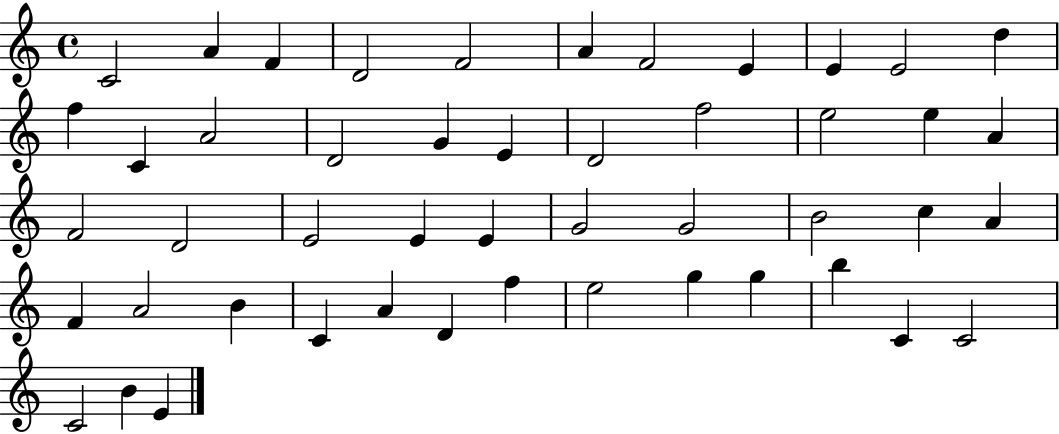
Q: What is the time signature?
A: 4/4